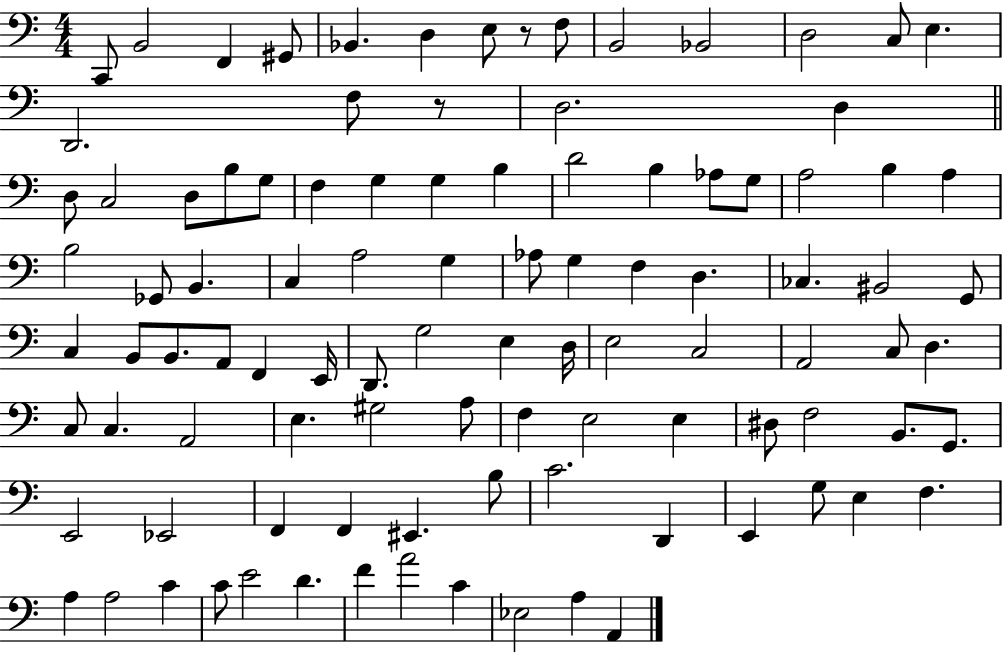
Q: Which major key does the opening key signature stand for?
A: C major